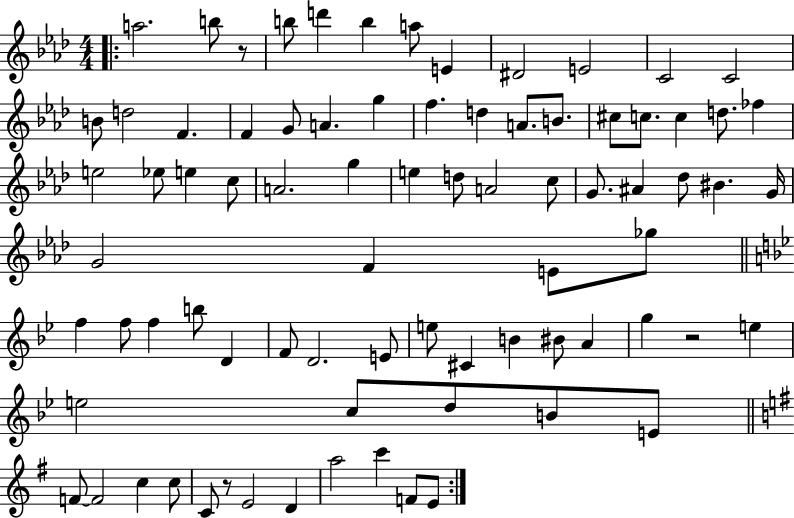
{
  \clef treble
  \numericTimeSignature
  \time 4/4
  \key aes \major
  \repeat volta 2 { \bar ".|:" a''2. b''8 r8 | b''8 d'''4 b''4 a''8 e'4 | dis'2 e'2 | c'2 c'2 | \break b'8 d''2 f'4. | f'4 g'8 a'4. g''4 | f''4. d''4 a'8. b'8. | cis''8 c''8. c''4 d''8. fes''4 | \break e''2 ees''8 e''4 c''8 | a'2. g''4 | e''4 d''8 a'2 c''8 | g'8. ais'4 des''8 bis'4. g'16 | \break g'2 f'4 e'8 ges''8 | \bar "||" \break \key bes \major f''4 f''8 f''4 b''8 d'4 | f'8 d'2. e'8 | e''8 cis'4 b'4 bis'8 a'4 | g''4 r2 e''4 | \break e''2 c''8 d''8 b'8 e'8 | \bar "||" \break \key g \major f'8~ f'2 c''4 c''8 | c'8 r8 e'2 d'4 | a''2 c'''4 f'8 e'8 | }
}